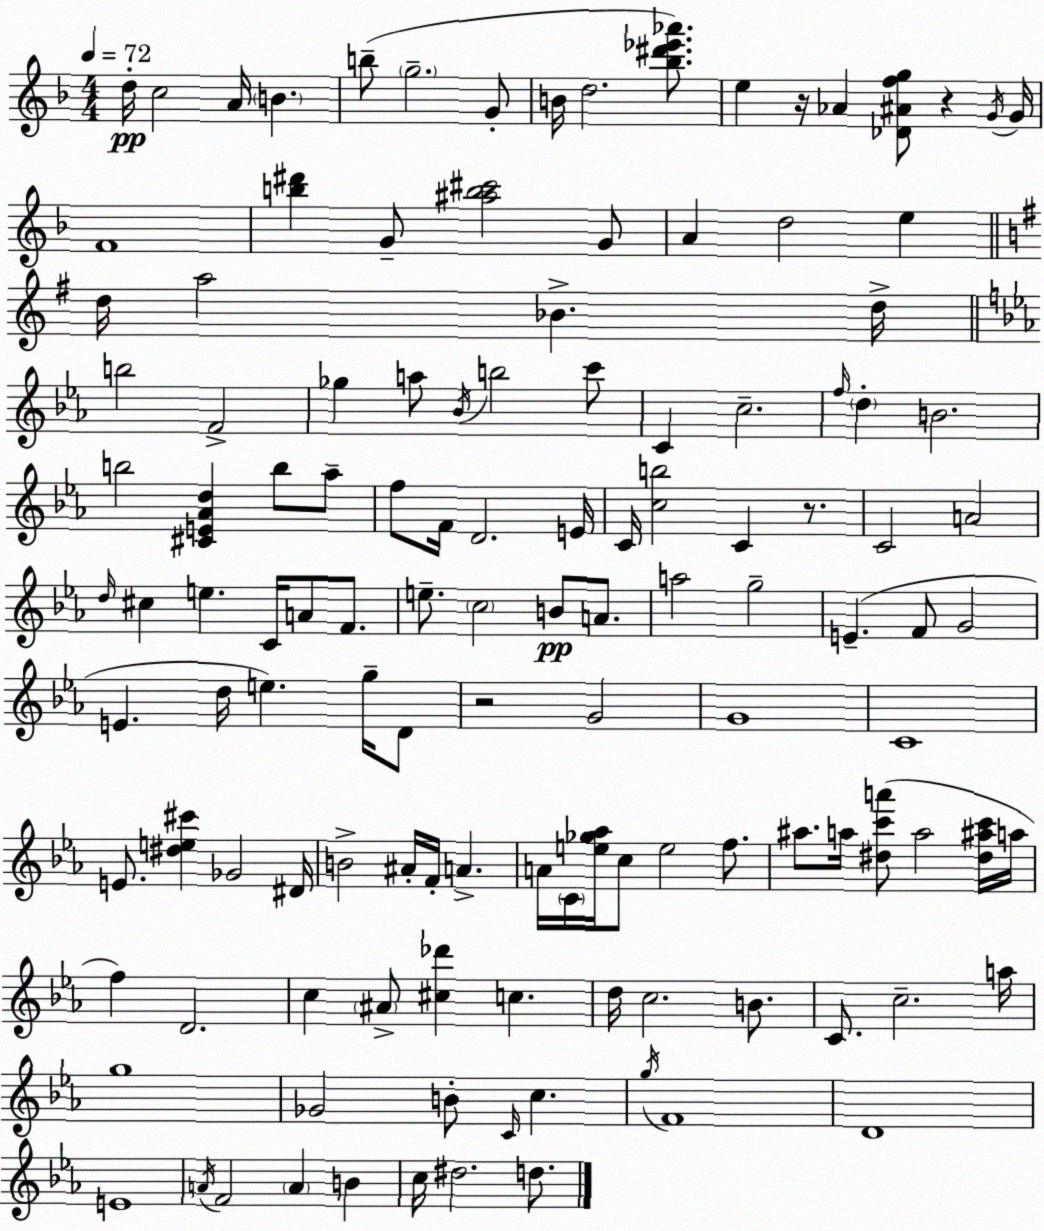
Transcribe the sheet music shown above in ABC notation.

X:1
T:
M:4/4
L:1/8
Q:1/4=72
K:Dm
!pp!.d/2 c4 A/2 =B3 | (!tenuto!=b !tenuto!g6 .G | =B/2 d6 [_b^d'_e'_a']3/2) | e2 z/2 _A2 [_D^Afg] z2 {/G/2} G/2 |
F8 | [=b^d']2 !tenuto!G [^a=b^c']4 G | A2 d4 e2 ||
K:G
d/2 a4 !accent!_B3 !accent!d/2 ||
K:Cm
=b4 !accent!F4 | _g2 =a {/B/2} =b4 c' | C2 !tenuto!c6 | {f/2} .d2 =B6 |
=b4 [^C=EAd]2 =b !tenuto!a | f F/2 D6 =E/2 | C/2 [c=b]4 C2 z3/2 | C4 =A4 |
{d/2} ^c2 =e3 =C/2 =A F3/2 | !tenuto!=e3/2 c4 !pp!=B =A3/2 | =a4 !tenuto!g4 | (!tenuto!=E3 F G4 |
=E3 d/2 =e3) !tenuto!g/2 D | z4 G4 | G8 | C8 |
=E3/2 [^d=e^c']2 _G4 ^D/2 | !accent!=B4 .^A/2 .F/2 !accent!=A3 | =A/2 C/2 [=e_g_a]/2 c =e4 f3/2 | ^a3/2 =a/2 ([^dc'=a'] =a4 [^d^ac']/2 =a/2 |
f2) D6 | c2 !accent!^A [^c_d']2 =c3 | d/2 c6 =B3/2 | C3/2 !tenuto!c6 =a/2 |
g8 | _G4 .=B {C/2} c3 | {/g/2} F8 | D8 |
=E8 | {/=A/2} F4 =A2 =B2 | c/2 ^d6 =d3/2 |]